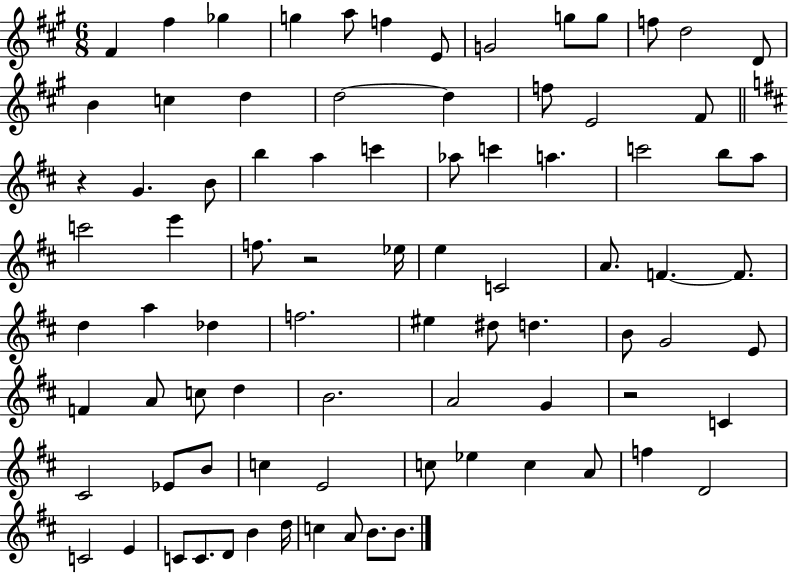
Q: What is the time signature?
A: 6/8